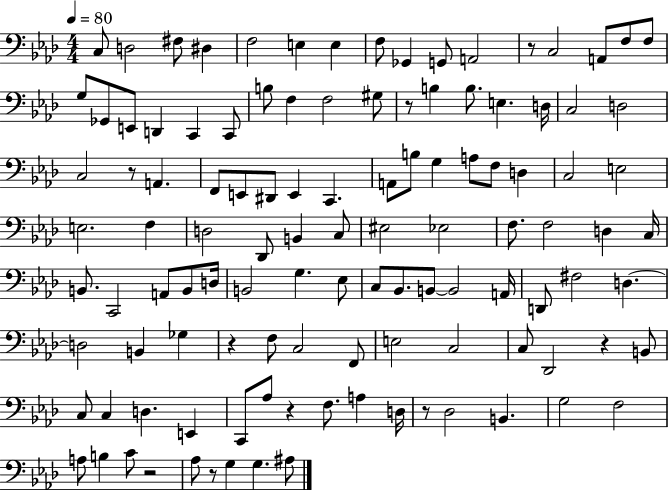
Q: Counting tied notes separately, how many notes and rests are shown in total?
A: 114